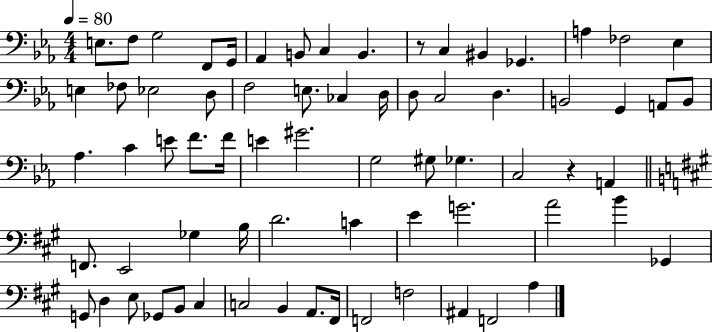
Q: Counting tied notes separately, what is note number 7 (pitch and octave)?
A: B2